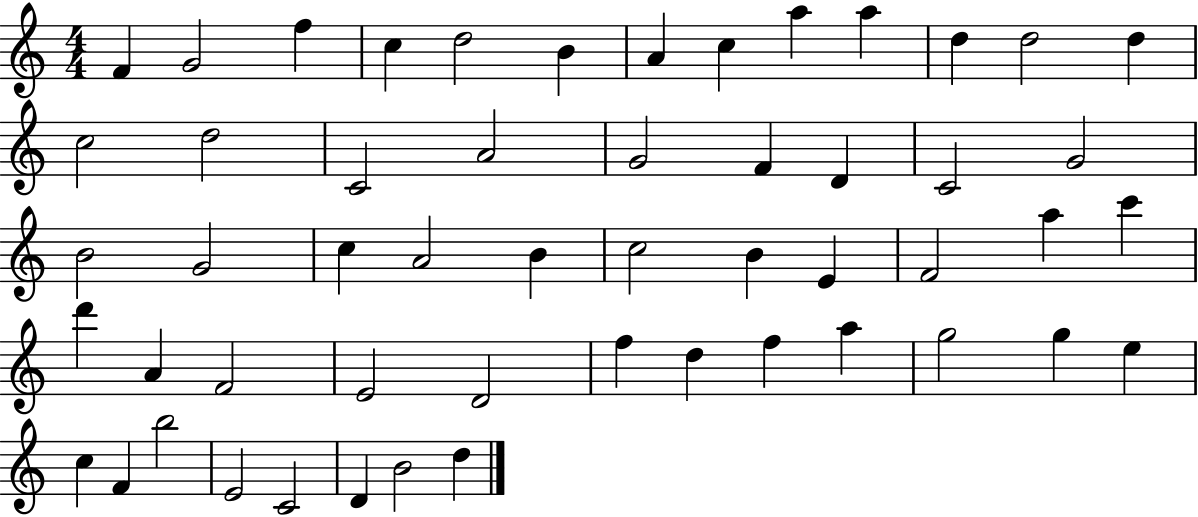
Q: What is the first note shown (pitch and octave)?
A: F4